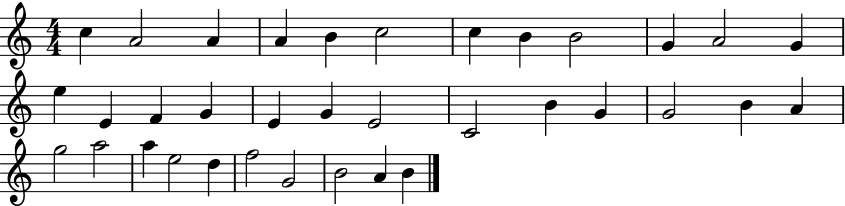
X:1
T:
M:4/4
L:1/8
K:C
c2 A4 A2 | A2 B2 c4 | c2 B2 B4 | G2 A4 G2 |
e2 E2 F2 G2 | E2 G2 E4 | C4 B2 G2 | G4 B2 A2 |
g4 a4 | a2 e4 d2 | f4 G4 | B4 A2 B2 |]